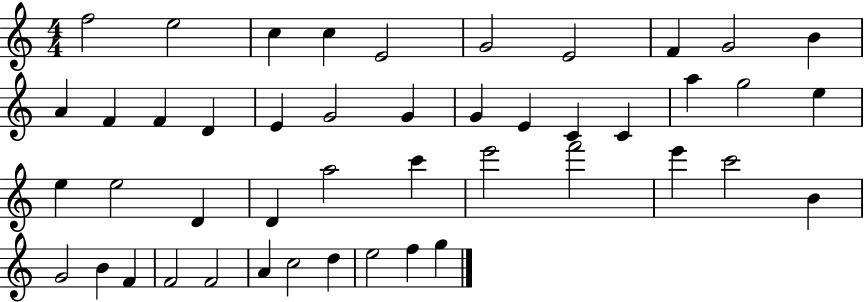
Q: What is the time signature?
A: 4/4